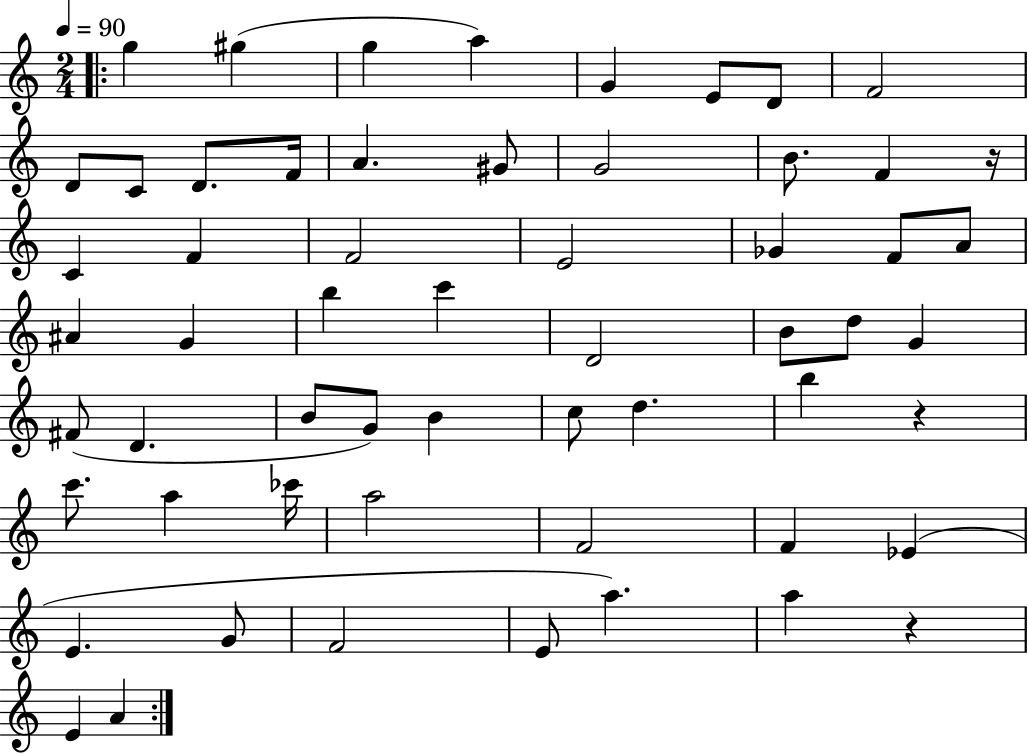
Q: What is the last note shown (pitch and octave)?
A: A4